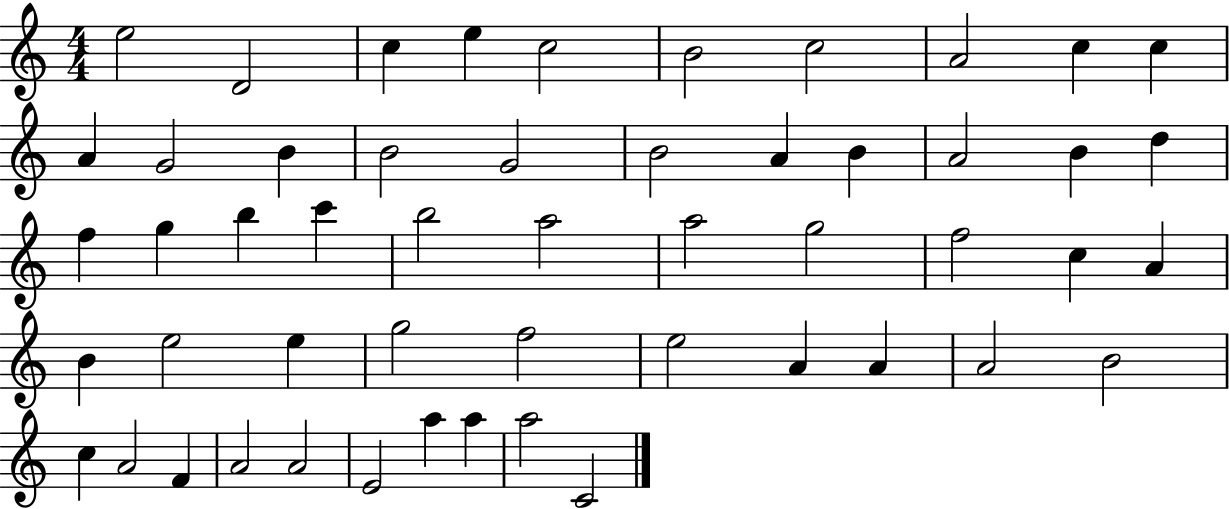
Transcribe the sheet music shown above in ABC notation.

X:1
T:
M:4/4
L:1/8
K:C
e4 D4 | c2 e2 c4 | B4 c4 | A4 c2 c2 |
A2 G4 B2 | B4 G4 | B4 A2 B2 | A4 B2 d2 |
f2 g2 b2 c'2 | b4 a4 | a4 g4 | f4 c2 A2 |
B2 e4 e2 | g4 f4 | e4 A2 A2 | A4 B4 |
c2 A4 F2 | A4 A4 | E4 a2 a2 | a4 C4 |]